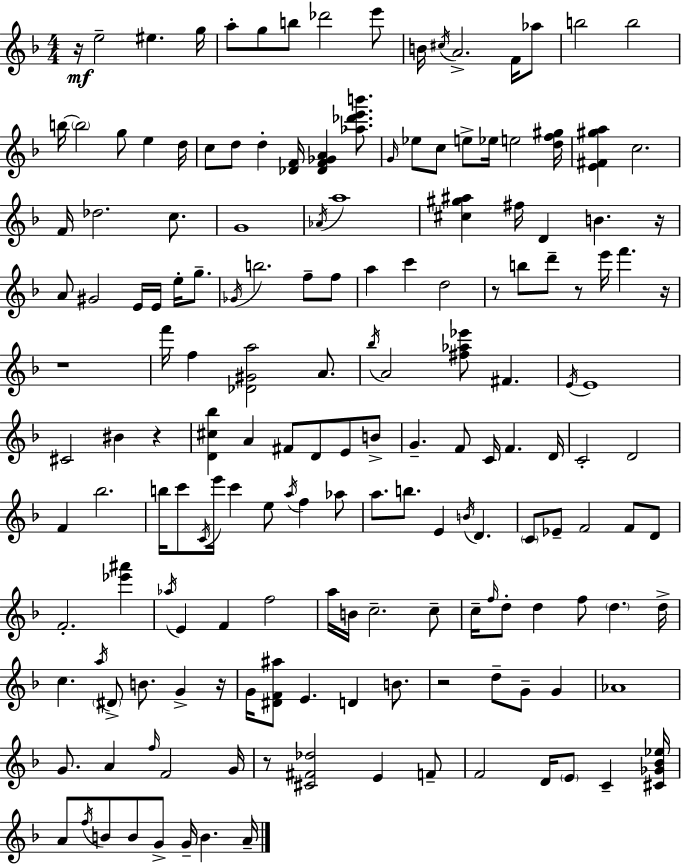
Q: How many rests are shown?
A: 10